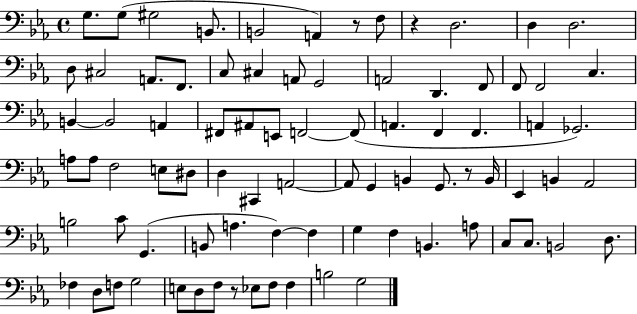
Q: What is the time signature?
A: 4/4